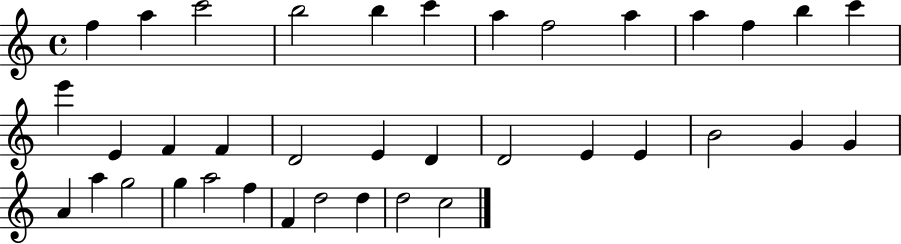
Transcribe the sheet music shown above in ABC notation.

X:1
T:
M:C
L:1/8
K:C
f2 a2 c'4 | b4 b2 c'2 | a2 f4 a2 | a2 f2 b2 c'2 |
e'2 E2 F2 F2 | D4 E2 D2 | D4 E2 E2 | B4 G2 G2 |
A2 a2 g4 | g2 a4 f2 | F2 d4 d2 | d4 c4 |]